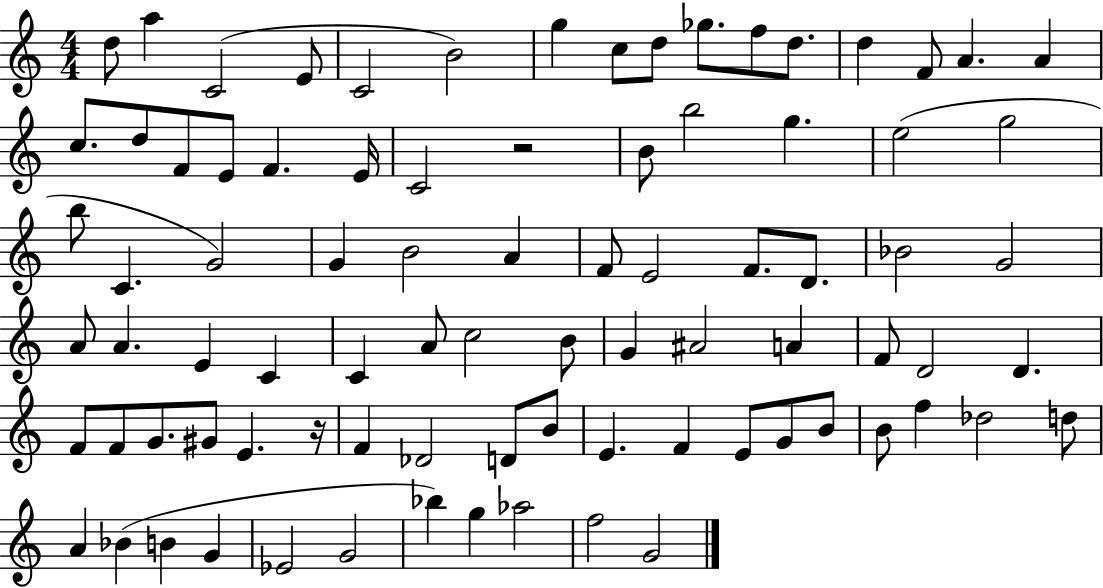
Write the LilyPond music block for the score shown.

{
  \clef treble
  \numericTimeSignature
  \time 4/4
  \key c \major
  d''8 a''4 c'2( e'8 | c'2 b'2) | g''4 c''8 d''8 ges''8. f''8 d''8. | d''4 f'8 a'4. a'4 | \break c''8. d''8 f'8 e'8 f'4. e'16 | c'2 r2 | b'8 b''2 g''4. | e''2( g''2 | \break b''8 c'4. g'2) | g'4 b'2 a'4 | f'8 e'2 f'8. d'8. | bes'2 g'2 | \break a'8 a'4. e'4 c'4 | c'4 a'8 c''2 b'8 | g'4 ais'2 a'4 | f'8 d'2 d'4. | \break f'8 f'8 g'8. gis'8 e'4. r16 | f'4 des'2 d'8 b'8 | e'4. f'4 e'8 g'8 b'8 | b'8 f''4 des''2 d''8 | \break a'4 bes'4( b'4 g'4 | ees'2 g'2 | bes''4) g''4 aes''2 | f''2 g'2 | \break \bar "|."
}